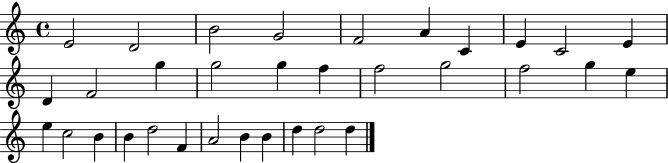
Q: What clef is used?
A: treble